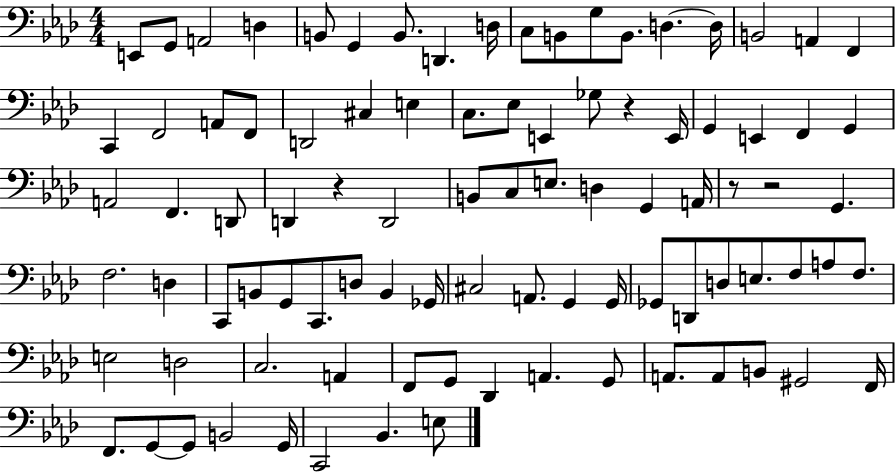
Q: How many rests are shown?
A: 4